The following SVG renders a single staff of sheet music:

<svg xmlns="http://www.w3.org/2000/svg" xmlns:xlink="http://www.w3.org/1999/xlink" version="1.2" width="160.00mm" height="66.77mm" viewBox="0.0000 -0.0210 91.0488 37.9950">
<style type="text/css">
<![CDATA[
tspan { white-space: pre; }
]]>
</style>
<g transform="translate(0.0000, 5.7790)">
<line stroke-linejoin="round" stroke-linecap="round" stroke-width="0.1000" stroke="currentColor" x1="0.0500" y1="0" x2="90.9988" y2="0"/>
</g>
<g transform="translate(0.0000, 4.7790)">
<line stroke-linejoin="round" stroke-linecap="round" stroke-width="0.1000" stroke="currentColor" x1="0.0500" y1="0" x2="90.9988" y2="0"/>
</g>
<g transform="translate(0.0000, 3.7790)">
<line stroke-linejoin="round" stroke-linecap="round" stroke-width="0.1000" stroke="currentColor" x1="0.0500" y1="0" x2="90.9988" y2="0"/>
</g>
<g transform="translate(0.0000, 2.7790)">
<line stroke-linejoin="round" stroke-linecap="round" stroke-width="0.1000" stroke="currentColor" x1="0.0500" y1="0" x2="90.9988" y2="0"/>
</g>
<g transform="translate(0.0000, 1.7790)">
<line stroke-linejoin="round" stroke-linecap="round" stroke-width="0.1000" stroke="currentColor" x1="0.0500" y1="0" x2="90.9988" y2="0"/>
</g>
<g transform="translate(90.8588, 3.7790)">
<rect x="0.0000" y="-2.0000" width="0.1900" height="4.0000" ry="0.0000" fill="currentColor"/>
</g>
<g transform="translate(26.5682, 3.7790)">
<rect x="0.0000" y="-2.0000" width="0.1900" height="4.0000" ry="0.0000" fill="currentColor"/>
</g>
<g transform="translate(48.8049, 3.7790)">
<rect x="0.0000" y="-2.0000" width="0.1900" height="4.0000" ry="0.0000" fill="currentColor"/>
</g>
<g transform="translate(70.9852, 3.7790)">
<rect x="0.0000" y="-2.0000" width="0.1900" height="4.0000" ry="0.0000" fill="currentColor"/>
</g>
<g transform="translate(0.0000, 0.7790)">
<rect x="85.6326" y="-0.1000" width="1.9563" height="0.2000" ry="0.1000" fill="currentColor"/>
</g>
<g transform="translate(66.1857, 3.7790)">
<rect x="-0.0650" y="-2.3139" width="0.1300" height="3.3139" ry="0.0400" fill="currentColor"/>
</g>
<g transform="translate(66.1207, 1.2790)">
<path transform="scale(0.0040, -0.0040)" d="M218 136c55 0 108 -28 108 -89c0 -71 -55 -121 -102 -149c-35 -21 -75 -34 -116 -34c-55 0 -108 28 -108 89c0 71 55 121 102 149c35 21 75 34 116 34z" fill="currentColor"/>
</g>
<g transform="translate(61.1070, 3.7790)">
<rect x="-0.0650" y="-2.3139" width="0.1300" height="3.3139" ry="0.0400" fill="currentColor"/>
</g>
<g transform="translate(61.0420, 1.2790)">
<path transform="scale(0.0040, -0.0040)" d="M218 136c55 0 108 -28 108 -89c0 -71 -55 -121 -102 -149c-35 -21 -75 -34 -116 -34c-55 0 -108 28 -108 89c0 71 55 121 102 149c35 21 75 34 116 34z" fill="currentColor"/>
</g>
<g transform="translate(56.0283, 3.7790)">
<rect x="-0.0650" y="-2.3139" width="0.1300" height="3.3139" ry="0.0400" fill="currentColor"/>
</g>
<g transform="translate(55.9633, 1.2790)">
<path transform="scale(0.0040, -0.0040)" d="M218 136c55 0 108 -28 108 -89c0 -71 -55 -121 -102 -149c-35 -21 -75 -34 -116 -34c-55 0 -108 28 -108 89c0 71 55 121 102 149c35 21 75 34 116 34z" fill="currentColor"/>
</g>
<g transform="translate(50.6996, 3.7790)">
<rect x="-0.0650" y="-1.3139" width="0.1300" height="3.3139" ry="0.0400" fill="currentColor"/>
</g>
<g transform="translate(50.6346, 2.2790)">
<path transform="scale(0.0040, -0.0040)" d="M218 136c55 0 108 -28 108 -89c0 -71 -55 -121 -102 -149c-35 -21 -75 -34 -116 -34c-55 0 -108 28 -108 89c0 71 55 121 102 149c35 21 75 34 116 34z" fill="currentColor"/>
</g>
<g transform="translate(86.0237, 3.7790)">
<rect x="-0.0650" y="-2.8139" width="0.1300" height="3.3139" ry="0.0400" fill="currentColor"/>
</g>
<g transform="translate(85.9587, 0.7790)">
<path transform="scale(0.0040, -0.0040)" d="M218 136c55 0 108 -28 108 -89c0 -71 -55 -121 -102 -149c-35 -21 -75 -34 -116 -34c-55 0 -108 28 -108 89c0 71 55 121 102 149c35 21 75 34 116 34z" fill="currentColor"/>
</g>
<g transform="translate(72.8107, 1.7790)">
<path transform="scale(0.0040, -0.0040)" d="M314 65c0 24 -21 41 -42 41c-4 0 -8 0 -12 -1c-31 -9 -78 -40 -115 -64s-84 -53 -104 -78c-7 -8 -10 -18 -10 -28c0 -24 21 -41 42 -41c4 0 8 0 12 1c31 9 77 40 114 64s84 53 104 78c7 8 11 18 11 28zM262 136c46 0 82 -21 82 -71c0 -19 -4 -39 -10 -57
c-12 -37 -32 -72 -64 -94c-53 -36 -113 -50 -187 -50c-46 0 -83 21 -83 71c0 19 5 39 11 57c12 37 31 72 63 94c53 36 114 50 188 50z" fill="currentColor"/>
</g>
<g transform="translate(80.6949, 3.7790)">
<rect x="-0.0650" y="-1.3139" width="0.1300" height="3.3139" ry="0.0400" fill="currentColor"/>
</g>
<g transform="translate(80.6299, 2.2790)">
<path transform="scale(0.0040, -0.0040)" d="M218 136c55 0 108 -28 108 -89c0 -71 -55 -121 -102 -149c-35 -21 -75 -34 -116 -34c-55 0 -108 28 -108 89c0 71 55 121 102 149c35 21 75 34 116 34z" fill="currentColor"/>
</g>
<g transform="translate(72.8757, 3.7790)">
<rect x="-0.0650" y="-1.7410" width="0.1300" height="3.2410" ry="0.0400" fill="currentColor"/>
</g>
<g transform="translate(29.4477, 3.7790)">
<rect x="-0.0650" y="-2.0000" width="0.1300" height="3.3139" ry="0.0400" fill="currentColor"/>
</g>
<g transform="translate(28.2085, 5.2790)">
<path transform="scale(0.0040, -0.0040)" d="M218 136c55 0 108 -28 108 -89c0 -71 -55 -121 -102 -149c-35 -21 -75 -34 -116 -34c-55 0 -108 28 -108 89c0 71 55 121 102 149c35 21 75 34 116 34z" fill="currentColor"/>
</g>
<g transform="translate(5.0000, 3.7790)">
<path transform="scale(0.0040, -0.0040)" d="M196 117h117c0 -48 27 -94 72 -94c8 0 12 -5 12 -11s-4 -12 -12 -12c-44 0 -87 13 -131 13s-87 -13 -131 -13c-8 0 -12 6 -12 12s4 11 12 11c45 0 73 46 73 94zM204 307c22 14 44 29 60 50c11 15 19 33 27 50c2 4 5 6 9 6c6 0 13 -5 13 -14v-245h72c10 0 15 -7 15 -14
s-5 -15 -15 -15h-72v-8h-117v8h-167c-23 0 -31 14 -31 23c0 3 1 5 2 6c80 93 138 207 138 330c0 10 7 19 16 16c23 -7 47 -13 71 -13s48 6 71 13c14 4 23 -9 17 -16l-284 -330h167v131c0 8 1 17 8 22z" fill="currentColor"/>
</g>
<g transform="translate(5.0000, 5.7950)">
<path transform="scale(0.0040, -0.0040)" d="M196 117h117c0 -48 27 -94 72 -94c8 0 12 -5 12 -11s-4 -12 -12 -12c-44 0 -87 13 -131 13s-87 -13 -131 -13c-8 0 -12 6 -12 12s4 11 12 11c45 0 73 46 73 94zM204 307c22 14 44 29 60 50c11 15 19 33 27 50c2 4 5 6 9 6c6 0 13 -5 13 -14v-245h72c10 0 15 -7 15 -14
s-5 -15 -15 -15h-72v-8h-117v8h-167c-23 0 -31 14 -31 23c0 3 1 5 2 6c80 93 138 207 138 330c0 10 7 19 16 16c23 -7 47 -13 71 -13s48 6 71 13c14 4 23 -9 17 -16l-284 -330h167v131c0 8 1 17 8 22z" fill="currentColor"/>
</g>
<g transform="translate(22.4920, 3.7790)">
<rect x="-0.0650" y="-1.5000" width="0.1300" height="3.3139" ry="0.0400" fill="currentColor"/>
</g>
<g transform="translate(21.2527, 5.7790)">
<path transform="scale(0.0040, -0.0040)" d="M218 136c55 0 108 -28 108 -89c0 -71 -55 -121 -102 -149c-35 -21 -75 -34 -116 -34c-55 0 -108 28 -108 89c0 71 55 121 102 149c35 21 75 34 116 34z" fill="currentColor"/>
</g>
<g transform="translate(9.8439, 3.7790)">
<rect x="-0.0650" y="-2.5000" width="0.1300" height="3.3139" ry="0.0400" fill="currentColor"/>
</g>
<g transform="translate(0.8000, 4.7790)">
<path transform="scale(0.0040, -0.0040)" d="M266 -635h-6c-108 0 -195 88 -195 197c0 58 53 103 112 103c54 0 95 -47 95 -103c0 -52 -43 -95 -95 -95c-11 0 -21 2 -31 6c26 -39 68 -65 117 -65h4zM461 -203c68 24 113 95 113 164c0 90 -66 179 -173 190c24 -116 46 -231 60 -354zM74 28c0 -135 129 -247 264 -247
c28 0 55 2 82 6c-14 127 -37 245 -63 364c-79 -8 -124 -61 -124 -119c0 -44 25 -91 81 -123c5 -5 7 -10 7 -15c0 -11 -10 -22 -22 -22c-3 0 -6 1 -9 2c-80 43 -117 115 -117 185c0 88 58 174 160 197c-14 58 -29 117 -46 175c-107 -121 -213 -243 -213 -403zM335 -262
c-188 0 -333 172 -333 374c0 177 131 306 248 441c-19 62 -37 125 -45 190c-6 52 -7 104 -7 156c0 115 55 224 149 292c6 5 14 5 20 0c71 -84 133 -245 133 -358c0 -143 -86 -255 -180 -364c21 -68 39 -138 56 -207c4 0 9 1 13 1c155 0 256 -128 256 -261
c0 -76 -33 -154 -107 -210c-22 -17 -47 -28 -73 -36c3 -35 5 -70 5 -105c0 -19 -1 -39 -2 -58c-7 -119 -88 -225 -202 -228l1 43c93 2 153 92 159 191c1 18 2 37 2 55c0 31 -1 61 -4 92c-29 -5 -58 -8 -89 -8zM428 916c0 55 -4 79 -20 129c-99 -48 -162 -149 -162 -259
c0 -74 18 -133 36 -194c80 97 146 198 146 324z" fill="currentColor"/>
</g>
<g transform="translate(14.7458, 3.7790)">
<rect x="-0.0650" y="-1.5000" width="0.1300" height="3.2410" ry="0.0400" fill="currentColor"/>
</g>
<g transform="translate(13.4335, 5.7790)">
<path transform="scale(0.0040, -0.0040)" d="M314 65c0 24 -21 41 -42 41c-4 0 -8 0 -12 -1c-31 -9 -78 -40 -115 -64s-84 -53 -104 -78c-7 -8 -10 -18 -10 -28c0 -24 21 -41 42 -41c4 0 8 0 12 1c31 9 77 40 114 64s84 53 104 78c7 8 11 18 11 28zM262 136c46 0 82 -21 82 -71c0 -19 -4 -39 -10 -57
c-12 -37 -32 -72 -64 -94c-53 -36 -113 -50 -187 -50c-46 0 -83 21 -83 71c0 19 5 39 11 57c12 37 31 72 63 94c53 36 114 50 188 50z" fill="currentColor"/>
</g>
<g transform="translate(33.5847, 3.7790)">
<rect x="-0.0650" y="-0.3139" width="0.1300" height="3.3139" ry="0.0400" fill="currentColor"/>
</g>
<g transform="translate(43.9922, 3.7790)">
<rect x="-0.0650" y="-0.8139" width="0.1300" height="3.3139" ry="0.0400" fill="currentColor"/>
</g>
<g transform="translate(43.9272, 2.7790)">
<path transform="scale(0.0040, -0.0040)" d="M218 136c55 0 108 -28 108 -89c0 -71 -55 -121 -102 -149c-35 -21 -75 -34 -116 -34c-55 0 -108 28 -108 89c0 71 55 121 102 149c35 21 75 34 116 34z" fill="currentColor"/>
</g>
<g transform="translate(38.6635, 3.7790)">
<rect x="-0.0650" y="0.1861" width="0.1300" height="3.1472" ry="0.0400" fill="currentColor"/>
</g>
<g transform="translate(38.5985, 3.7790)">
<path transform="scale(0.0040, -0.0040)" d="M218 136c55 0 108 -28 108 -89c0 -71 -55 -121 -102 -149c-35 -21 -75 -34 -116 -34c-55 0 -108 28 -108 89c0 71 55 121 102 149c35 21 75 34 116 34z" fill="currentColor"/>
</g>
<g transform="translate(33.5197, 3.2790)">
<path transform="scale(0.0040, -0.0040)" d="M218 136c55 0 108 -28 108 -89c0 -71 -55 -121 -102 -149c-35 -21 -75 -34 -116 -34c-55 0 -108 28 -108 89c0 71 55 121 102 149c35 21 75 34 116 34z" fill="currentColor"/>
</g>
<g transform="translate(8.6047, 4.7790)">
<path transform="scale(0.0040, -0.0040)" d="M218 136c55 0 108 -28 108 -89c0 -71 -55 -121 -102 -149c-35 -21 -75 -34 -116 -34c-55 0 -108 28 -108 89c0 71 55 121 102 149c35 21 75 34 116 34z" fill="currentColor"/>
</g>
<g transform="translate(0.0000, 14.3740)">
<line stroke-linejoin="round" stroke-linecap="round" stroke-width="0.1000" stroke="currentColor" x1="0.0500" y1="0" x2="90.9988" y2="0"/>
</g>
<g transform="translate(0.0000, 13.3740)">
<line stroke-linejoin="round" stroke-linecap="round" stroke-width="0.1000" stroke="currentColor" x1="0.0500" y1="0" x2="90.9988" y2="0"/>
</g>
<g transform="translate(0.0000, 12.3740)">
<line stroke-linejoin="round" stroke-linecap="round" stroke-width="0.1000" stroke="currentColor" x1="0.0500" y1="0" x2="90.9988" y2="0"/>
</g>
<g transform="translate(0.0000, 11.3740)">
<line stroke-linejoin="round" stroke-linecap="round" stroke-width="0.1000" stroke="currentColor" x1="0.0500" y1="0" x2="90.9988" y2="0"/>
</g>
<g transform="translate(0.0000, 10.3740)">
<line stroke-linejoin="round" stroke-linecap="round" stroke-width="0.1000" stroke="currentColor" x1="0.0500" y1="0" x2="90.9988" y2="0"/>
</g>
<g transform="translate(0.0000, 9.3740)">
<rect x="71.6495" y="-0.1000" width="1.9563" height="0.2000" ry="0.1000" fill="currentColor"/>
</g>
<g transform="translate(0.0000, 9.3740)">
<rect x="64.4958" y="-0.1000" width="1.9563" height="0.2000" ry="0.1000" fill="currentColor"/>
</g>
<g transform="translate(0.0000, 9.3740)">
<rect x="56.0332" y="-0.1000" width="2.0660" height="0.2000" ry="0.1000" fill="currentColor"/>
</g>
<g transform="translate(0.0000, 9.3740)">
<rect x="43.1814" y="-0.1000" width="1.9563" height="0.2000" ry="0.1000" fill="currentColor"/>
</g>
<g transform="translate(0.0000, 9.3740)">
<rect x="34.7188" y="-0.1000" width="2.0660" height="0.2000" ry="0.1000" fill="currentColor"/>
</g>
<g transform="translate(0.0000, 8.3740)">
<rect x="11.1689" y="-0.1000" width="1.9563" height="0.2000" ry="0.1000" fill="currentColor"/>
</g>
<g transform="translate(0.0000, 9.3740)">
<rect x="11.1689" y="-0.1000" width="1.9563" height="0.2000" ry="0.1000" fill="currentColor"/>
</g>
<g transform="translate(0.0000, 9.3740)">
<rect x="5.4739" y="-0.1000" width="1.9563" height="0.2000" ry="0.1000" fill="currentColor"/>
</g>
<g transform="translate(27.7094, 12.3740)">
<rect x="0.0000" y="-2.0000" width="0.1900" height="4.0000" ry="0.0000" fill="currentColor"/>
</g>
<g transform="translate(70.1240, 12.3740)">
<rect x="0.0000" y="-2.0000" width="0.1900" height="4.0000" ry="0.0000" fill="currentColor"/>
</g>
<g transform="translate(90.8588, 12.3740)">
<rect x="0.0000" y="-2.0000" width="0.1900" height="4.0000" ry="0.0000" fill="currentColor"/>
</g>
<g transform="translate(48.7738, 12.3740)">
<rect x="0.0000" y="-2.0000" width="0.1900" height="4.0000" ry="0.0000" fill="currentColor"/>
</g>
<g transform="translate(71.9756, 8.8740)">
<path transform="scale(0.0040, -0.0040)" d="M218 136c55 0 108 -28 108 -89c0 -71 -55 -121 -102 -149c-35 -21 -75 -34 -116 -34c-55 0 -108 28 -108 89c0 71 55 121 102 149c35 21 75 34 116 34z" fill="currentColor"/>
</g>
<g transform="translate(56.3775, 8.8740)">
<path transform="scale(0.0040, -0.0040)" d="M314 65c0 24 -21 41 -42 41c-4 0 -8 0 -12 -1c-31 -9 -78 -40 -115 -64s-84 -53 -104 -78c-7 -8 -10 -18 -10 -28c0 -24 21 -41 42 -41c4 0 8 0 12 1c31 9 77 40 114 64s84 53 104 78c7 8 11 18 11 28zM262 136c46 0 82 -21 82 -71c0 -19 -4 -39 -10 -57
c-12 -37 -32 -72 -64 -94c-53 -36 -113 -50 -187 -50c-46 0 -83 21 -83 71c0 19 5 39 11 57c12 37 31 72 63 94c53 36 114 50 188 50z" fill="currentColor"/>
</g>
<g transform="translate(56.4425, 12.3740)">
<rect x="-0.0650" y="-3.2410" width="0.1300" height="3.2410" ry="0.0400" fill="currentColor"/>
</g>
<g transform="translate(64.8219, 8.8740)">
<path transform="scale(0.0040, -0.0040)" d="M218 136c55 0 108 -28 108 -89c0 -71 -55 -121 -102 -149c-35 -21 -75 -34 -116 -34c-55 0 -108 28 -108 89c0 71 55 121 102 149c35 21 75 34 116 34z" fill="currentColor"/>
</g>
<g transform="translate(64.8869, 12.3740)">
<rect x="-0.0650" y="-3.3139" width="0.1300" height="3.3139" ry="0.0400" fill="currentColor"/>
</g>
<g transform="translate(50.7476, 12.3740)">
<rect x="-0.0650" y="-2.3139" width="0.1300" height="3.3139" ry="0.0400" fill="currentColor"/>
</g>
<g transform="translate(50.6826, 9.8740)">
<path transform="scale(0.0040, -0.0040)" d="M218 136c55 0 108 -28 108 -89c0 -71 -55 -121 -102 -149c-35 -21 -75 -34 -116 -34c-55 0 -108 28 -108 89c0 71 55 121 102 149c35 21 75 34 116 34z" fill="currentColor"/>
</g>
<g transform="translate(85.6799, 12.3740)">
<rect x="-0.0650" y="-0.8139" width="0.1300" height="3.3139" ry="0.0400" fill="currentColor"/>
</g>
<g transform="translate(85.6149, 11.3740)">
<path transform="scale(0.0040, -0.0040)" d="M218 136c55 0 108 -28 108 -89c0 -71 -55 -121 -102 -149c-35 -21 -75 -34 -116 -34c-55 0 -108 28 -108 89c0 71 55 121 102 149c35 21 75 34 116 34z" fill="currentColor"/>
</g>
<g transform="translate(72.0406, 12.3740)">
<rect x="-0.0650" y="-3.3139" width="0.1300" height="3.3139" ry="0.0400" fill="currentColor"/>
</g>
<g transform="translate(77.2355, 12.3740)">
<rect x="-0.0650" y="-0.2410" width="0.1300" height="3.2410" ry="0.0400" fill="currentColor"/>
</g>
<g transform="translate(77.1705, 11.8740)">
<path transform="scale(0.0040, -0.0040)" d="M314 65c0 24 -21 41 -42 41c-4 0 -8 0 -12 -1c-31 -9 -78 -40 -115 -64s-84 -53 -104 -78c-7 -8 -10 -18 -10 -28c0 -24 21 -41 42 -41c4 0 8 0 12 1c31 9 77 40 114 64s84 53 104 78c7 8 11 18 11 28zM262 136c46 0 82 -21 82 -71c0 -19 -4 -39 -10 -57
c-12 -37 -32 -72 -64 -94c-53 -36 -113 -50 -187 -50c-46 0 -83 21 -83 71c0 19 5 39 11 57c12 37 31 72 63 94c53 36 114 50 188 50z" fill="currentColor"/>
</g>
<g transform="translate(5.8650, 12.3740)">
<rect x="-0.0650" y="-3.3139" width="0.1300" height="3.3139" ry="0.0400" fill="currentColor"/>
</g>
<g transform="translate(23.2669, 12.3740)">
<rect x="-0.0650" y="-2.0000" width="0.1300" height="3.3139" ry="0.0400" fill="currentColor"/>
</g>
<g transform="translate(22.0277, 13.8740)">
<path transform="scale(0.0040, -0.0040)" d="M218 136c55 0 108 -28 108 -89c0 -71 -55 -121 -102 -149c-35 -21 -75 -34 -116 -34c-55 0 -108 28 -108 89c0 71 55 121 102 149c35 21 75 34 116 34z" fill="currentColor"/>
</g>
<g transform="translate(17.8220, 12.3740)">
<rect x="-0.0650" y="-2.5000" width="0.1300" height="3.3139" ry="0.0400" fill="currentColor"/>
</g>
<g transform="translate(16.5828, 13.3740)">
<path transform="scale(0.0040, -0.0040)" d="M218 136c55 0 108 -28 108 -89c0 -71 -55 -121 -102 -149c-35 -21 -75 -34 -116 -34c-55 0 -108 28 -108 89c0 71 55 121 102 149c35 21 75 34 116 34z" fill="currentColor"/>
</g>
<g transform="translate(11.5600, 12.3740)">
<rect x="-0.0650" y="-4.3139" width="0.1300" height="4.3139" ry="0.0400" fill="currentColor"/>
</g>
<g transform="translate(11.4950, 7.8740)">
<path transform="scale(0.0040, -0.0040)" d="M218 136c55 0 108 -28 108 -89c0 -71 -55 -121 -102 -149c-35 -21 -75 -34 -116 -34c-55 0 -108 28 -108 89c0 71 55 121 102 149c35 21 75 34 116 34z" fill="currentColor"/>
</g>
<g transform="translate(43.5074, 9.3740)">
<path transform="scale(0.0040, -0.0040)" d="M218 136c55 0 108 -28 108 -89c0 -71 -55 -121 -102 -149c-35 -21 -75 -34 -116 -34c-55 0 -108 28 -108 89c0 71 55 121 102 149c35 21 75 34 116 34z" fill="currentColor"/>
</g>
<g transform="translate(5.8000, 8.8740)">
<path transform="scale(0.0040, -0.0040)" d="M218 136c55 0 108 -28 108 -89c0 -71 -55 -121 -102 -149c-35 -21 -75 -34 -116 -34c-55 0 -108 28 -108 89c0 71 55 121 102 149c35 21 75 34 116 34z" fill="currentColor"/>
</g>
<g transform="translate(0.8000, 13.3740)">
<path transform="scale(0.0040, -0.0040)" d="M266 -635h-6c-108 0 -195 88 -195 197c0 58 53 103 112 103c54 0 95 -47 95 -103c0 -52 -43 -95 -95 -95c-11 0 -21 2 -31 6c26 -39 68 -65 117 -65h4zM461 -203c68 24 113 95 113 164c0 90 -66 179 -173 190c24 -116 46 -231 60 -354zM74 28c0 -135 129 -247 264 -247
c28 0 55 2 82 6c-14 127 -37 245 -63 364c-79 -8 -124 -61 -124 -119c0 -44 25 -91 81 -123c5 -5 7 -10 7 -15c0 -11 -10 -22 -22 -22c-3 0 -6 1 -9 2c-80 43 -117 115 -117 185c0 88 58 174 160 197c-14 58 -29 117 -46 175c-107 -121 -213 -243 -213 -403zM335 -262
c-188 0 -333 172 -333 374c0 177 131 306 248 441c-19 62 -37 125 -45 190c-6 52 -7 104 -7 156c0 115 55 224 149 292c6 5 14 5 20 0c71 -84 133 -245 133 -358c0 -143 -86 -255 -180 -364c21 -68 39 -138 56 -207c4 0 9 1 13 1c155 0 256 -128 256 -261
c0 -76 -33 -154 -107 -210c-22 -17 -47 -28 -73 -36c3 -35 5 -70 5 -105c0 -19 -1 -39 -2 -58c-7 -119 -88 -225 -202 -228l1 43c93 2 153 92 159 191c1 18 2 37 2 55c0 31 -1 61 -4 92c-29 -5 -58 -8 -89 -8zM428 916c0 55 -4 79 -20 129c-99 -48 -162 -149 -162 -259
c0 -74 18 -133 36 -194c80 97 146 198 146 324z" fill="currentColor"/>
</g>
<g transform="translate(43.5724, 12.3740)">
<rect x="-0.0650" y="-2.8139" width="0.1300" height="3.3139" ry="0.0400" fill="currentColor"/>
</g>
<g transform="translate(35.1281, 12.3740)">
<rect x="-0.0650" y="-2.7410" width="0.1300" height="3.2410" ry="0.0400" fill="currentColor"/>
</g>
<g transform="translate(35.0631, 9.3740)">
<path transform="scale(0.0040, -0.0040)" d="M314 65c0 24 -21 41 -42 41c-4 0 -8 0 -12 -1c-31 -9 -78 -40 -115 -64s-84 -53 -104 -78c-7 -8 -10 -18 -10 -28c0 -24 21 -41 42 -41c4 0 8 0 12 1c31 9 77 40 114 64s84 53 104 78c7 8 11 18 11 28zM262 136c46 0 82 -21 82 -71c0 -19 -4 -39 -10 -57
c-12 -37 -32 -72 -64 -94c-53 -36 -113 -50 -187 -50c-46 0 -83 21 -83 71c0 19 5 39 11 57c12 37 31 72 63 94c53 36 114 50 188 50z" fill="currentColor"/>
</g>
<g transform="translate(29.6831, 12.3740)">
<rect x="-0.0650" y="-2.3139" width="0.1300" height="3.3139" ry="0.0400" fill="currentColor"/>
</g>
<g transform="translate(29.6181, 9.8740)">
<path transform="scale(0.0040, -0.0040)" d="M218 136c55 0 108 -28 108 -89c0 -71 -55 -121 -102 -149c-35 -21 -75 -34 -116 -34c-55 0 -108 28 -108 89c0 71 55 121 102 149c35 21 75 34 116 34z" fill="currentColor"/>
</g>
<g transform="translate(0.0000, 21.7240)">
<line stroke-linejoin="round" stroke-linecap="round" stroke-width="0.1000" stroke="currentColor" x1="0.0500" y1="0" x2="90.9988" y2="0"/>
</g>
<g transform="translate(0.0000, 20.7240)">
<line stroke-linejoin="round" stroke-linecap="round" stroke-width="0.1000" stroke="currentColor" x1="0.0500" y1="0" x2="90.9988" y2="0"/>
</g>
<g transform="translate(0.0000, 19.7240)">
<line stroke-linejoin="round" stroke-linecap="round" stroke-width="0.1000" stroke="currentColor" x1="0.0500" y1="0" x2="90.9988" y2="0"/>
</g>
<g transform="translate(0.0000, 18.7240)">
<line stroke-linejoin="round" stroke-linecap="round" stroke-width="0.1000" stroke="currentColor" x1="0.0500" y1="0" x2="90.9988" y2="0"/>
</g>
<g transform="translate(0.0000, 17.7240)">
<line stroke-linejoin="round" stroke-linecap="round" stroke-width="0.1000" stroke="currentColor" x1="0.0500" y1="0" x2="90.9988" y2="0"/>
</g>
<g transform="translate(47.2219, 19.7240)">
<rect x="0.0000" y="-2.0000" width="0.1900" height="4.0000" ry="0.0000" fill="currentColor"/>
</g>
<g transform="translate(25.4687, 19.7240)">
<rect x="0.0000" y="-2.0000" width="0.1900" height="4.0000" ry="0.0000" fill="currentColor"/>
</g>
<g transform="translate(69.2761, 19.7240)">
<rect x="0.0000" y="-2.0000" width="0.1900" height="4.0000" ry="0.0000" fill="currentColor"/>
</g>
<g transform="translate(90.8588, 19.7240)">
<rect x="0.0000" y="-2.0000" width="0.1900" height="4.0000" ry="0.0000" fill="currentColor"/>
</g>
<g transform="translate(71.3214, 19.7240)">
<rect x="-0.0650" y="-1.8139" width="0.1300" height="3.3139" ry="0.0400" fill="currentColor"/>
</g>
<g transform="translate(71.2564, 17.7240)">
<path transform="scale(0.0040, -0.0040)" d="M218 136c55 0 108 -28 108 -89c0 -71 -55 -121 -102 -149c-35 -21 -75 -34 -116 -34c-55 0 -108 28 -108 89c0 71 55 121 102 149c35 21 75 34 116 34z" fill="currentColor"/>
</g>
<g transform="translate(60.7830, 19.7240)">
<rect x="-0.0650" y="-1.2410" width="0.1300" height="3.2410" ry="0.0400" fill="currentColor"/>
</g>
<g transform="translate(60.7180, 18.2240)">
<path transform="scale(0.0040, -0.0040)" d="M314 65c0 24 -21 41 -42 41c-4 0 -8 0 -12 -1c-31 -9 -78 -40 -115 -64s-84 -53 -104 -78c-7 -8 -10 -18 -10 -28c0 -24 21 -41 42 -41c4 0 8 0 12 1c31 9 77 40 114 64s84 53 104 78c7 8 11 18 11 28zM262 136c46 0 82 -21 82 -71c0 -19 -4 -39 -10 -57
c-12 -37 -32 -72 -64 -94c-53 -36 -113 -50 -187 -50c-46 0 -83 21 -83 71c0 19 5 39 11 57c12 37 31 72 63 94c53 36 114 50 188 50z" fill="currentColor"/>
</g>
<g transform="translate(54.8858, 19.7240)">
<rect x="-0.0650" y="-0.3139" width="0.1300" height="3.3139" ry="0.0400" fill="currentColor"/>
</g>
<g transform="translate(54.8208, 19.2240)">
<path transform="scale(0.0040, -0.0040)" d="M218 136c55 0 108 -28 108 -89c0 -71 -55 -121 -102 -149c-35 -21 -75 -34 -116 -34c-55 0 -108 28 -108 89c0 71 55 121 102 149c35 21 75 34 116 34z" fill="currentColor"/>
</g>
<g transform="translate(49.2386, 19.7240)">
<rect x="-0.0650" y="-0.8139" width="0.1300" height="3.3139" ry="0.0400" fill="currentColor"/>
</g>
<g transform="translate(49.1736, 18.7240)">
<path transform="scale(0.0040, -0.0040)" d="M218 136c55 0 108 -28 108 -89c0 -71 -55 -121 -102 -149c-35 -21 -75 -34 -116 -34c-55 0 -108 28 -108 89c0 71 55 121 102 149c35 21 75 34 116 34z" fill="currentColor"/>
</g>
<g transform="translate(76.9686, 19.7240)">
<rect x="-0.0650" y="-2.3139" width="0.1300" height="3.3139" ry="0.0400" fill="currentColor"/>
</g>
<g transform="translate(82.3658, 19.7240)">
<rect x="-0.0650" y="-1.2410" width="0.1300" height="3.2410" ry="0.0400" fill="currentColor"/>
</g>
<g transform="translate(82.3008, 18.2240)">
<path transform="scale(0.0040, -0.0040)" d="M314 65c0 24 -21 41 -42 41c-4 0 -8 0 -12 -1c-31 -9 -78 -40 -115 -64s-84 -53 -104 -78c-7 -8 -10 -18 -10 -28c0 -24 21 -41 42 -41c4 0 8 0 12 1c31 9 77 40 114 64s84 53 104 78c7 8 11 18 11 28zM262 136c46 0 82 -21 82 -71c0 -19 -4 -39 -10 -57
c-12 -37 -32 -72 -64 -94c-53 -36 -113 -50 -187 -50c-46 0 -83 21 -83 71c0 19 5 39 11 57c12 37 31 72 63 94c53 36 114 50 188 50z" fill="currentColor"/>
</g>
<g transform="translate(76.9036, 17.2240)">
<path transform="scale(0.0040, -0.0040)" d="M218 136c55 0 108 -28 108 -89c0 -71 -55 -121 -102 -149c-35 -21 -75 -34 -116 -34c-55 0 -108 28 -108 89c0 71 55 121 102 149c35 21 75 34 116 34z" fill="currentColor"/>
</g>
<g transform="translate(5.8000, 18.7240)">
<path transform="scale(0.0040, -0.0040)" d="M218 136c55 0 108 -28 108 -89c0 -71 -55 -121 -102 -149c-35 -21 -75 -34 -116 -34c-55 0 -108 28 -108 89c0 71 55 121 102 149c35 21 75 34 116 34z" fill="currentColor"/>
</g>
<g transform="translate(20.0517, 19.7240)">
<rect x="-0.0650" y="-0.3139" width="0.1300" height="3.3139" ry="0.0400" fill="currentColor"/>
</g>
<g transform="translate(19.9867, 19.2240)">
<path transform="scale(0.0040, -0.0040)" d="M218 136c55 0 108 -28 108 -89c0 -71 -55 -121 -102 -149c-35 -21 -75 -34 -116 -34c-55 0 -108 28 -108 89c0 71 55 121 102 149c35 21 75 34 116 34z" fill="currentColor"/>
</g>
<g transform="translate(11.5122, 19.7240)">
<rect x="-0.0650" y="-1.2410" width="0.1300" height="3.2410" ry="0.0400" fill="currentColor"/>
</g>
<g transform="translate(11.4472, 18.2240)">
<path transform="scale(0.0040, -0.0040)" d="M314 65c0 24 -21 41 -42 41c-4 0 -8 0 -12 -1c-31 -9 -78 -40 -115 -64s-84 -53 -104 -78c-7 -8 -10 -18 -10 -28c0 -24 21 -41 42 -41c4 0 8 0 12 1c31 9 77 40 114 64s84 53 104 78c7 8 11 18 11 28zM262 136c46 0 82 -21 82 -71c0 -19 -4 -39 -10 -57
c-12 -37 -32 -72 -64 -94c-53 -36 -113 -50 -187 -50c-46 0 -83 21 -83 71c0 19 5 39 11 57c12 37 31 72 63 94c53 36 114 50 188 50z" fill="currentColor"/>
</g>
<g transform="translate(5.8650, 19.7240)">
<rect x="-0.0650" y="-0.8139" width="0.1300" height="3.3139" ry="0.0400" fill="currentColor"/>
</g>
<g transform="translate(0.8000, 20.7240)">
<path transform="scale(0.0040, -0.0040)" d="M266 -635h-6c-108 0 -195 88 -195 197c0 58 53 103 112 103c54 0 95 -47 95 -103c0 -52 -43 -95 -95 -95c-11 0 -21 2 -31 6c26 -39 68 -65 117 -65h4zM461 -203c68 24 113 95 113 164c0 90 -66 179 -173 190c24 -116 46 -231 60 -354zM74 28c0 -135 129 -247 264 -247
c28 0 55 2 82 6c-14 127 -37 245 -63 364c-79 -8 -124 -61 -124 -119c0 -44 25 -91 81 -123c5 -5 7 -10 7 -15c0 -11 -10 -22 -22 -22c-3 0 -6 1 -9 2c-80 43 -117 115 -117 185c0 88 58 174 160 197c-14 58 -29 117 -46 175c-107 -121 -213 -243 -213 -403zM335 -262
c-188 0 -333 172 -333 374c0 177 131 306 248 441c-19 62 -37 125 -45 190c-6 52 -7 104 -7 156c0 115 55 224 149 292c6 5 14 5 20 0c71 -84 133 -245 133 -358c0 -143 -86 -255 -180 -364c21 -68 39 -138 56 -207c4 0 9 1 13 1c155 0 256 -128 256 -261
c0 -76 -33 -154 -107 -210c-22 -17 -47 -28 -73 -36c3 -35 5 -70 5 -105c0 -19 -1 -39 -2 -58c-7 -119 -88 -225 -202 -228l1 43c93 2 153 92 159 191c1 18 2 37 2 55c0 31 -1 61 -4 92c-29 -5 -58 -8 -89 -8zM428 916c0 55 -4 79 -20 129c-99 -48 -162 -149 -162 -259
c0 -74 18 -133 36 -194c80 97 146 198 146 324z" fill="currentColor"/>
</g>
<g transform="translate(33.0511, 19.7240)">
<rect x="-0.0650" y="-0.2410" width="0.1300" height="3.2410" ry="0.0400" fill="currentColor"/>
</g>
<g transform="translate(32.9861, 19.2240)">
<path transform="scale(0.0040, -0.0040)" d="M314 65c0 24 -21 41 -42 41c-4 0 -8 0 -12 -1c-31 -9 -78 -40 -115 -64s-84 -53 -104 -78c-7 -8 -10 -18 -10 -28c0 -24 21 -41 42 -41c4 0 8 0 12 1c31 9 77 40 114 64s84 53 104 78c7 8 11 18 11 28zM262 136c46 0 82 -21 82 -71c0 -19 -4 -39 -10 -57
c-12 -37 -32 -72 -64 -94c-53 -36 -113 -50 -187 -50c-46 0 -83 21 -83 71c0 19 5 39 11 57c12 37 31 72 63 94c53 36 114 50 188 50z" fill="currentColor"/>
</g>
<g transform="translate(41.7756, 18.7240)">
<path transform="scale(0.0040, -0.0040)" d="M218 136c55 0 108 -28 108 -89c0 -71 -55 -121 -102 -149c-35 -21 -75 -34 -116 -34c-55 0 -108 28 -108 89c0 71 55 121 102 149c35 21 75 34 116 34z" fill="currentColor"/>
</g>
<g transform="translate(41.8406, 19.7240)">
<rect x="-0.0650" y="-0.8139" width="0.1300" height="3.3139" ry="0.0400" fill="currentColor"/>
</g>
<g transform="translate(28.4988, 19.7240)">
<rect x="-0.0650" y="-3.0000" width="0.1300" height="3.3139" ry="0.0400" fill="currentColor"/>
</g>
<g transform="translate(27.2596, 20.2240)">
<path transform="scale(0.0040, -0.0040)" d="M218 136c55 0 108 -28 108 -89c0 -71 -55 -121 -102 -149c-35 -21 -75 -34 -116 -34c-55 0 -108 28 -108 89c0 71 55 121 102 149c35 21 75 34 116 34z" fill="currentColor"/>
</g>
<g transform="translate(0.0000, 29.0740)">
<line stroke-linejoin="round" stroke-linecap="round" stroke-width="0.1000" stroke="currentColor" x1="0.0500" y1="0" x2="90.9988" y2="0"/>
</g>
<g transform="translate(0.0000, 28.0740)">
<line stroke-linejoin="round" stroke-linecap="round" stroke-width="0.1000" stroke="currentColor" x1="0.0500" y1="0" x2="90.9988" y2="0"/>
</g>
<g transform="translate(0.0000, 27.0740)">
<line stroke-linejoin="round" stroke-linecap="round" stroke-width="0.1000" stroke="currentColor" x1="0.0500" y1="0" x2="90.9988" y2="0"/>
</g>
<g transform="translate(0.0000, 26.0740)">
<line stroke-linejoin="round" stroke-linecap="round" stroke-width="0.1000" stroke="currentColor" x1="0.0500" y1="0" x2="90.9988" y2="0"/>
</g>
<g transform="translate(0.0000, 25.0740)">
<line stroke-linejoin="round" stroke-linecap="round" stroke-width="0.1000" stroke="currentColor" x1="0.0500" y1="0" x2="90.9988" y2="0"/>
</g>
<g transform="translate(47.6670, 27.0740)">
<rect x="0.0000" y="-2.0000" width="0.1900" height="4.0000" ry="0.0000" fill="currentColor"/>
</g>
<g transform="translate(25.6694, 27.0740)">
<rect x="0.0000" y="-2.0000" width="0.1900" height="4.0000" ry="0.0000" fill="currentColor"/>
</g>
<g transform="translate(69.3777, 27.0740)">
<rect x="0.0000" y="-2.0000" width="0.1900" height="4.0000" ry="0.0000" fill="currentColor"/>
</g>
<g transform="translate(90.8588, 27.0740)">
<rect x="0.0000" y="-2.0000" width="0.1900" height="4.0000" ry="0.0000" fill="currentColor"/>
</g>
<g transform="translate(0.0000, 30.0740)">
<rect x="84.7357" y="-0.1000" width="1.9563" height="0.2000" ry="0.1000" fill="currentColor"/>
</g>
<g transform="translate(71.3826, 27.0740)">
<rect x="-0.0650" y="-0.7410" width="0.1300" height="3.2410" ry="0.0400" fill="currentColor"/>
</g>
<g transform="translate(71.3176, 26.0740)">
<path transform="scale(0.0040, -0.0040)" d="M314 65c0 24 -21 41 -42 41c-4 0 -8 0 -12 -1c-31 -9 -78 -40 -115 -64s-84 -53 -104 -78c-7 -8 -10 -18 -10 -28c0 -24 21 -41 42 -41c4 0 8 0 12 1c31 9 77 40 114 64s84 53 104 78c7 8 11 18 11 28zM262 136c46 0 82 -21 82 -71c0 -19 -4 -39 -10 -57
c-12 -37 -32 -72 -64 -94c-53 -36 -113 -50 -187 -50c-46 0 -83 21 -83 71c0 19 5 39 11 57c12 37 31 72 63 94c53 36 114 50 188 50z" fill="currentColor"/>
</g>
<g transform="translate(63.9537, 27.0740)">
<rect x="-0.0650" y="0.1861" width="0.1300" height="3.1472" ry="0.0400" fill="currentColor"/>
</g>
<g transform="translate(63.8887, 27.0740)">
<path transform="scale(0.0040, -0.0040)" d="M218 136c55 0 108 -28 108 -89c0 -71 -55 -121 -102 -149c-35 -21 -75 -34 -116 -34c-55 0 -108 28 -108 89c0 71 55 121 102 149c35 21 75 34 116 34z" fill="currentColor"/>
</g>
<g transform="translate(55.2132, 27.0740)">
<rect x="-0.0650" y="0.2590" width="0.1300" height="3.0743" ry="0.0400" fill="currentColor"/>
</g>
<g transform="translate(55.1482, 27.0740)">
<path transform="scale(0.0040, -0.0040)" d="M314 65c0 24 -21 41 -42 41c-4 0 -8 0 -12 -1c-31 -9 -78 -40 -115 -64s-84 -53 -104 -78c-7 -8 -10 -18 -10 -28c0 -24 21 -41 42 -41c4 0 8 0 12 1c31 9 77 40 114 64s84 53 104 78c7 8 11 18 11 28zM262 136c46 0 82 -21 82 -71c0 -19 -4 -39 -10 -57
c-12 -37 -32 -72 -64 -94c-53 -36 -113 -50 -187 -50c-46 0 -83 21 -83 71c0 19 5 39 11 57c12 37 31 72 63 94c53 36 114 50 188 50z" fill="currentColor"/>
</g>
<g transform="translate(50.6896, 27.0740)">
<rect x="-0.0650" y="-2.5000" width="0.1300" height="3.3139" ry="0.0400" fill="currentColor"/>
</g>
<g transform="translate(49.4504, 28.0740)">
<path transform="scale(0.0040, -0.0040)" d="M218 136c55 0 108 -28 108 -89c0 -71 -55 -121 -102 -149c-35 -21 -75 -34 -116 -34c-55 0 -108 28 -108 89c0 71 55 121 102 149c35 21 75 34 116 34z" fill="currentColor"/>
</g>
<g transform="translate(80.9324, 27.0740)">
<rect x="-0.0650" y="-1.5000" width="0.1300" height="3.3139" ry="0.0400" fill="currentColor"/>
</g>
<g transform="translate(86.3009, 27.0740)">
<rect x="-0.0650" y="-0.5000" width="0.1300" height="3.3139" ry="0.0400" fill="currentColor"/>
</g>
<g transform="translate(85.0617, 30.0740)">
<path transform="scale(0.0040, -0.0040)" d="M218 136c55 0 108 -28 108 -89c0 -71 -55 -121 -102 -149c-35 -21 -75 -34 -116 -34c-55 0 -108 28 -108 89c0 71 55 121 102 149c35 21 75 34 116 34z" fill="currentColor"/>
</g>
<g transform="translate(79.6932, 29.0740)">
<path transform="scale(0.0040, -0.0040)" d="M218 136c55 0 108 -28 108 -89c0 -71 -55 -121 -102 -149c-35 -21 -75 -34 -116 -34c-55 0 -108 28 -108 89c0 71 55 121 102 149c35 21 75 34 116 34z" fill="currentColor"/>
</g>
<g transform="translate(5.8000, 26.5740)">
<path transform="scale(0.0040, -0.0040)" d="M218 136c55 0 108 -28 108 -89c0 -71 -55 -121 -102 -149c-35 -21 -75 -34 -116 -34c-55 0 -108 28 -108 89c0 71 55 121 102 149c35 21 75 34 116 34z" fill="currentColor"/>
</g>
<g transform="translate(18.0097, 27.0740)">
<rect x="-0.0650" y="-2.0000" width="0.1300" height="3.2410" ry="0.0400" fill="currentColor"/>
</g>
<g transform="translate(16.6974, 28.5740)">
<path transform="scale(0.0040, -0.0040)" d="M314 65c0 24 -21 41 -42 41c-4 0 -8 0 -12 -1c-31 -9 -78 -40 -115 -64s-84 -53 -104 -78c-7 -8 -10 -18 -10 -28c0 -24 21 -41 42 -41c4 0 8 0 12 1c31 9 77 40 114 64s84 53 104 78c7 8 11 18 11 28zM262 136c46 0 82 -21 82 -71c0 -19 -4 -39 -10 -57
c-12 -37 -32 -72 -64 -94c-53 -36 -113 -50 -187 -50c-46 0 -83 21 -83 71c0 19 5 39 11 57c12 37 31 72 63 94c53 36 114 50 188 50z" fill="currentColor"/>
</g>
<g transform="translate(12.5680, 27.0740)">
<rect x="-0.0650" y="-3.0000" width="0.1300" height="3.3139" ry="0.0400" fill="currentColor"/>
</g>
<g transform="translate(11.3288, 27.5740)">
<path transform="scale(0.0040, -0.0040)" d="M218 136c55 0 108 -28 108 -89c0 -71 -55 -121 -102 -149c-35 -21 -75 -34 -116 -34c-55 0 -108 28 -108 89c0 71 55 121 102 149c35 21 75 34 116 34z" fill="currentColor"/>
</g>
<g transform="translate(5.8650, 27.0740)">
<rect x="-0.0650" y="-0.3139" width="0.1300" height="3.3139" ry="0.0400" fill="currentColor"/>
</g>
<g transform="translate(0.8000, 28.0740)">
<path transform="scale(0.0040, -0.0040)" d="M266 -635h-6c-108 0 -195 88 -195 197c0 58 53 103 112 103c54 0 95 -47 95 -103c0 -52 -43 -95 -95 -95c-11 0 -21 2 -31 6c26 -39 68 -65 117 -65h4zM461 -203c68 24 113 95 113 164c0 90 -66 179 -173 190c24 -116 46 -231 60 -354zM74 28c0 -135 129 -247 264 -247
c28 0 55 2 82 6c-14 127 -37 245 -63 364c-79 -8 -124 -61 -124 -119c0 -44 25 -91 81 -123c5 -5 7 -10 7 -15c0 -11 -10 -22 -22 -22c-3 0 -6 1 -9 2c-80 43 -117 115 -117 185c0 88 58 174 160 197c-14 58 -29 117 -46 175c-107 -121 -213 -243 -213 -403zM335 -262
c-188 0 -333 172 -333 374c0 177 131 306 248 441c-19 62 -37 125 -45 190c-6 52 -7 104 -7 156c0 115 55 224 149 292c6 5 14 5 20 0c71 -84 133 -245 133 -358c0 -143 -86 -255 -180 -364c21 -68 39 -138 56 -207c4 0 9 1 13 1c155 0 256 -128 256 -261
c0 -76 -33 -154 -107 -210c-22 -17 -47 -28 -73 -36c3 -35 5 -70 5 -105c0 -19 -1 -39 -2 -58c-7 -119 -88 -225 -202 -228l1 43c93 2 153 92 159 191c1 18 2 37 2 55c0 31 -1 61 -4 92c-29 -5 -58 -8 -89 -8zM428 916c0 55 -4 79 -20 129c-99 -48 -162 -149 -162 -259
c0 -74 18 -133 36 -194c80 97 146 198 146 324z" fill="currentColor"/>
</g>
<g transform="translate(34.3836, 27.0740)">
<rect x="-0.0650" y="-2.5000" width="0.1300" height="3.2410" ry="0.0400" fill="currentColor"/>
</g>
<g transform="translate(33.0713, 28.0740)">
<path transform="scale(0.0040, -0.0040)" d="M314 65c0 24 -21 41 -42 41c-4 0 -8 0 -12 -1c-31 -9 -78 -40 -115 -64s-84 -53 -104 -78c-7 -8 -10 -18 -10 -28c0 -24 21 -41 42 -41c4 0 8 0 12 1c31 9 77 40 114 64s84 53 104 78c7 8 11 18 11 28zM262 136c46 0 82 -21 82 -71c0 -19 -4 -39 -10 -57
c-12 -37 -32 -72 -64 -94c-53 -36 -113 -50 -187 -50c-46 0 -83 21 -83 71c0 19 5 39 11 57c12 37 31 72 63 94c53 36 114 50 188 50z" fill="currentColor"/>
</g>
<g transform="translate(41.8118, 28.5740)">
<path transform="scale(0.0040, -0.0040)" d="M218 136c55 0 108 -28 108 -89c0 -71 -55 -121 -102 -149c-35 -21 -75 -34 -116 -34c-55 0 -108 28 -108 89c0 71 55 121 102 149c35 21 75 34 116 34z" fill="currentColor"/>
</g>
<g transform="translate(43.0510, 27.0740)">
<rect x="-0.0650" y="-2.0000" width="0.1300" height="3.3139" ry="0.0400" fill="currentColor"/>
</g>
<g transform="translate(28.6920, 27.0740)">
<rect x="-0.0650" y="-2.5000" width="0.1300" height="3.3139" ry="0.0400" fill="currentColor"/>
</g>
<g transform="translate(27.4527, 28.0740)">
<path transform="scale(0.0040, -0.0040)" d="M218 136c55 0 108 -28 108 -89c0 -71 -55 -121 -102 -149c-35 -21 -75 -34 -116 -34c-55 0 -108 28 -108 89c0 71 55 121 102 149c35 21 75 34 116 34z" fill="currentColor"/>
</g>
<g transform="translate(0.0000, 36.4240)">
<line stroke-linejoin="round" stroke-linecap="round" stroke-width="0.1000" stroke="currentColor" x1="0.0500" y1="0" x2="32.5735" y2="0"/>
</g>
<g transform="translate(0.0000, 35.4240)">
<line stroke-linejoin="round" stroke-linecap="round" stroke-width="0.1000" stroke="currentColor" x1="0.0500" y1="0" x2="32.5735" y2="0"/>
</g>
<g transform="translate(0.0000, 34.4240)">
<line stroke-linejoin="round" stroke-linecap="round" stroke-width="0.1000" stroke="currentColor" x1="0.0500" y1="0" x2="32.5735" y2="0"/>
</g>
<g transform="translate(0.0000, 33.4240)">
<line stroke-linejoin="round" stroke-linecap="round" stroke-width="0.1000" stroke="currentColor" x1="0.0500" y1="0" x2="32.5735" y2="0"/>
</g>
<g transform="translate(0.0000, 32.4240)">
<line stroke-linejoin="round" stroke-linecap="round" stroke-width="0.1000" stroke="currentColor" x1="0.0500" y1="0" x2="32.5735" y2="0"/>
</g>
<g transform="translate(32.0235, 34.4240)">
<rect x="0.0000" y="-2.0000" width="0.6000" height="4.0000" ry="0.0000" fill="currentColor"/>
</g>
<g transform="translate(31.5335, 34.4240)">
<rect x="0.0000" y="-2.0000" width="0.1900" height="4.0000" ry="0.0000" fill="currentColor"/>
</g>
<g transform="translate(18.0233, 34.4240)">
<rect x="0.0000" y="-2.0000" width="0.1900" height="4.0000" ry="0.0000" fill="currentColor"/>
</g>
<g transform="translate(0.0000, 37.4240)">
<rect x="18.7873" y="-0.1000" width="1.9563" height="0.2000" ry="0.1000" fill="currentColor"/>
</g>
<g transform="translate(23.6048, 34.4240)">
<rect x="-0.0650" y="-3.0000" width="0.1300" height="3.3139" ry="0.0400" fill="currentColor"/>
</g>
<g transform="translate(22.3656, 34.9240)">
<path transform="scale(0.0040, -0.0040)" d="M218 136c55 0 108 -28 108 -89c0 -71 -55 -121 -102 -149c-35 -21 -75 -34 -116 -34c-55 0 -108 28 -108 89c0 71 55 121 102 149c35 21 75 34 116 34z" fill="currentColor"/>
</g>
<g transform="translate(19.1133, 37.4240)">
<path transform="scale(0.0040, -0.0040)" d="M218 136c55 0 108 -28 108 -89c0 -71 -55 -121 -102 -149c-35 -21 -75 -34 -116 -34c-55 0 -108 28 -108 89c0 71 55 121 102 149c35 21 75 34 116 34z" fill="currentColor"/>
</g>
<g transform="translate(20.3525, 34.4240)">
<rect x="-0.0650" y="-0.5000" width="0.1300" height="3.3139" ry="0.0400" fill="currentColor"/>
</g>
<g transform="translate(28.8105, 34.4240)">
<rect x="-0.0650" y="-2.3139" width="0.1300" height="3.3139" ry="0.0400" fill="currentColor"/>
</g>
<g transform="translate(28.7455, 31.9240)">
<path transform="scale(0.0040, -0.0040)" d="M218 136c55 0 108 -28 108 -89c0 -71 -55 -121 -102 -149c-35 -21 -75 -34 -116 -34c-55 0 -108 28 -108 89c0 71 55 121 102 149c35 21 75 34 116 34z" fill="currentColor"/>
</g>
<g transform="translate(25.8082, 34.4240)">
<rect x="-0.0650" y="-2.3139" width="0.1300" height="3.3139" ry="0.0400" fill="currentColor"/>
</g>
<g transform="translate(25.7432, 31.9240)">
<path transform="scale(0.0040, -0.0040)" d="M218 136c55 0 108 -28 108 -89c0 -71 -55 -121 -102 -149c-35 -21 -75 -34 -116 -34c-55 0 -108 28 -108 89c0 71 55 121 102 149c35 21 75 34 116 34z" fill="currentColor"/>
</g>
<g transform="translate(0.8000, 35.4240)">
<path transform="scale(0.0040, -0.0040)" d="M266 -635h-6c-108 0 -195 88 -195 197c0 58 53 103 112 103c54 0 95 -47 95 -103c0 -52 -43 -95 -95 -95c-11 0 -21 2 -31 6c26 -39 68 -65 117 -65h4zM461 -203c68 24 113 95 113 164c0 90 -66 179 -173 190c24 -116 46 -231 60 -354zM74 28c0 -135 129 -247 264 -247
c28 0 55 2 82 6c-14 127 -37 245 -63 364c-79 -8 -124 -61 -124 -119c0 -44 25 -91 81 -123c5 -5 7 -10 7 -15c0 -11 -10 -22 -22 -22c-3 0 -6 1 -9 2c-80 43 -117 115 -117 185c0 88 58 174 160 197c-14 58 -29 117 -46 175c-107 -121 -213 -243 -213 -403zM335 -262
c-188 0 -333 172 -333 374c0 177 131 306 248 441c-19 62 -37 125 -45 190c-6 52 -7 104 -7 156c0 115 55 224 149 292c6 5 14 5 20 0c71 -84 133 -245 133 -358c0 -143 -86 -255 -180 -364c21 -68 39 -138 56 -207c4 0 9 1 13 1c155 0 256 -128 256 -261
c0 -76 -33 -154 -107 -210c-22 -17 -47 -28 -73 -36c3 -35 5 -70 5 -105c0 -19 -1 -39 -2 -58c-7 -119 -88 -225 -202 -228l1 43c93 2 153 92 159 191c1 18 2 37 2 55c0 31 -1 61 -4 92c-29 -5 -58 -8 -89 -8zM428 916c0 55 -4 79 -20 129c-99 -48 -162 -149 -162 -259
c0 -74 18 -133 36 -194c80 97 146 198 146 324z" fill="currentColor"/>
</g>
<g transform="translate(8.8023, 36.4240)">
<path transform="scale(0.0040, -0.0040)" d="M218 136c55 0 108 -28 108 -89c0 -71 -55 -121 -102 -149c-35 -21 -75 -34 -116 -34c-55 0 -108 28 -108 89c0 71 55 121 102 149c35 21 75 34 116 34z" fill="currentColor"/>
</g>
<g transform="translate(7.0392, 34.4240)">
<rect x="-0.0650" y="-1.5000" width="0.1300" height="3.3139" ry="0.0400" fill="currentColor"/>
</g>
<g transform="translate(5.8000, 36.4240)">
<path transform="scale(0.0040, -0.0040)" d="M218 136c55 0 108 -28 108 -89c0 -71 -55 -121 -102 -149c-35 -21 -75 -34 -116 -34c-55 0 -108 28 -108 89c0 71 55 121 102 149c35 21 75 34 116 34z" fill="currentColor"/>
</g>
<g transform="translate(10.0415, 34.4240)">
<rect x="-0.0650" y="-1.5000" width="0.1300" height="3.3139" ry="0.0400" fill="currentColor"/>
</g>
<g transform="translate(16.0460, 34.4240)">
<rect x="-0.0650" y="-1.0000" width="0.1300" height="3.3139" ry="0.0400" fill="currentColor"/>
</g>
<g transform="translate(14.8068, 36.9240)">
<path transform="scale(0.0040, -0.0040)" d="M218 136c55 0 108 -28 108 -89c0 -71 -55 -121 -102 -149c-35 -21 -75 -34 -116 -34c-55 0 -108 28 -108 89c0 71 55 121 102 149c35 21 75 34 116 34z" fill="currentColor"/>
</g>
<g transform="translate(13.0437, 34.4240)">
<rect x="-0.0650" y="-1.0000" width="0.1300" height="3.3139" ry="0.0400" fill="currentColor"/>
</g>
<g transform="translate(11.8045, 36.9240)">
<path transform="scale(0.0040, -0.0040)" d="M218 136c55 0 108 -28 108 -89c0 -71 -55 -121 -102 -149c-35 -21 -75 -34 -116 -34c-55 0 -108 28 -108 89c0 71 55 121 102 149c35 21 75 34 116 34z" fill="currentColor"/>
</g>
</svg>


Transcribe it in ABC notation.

X:1
T:
M:4/4
L:1/8
K:C
G2 E4 E2 | F2 c2 B2 d2 | e2 g2 g2 g2 | f4 e2 a2 |
b2 d'2 G2 F2 | g2 a4 a2 | g2 b4 b2 | b2 c4 d2 |
d2 e4 c2 | A2 c4 d2 | d2 c2 e4 | f2 g2 e4 |
c2 A2 F4 | G2 G4 F2 | G2 B4 B2 | d4 E2 C2 |
E2 E2 D2 D2 | C2 A2 g2 g2 |]